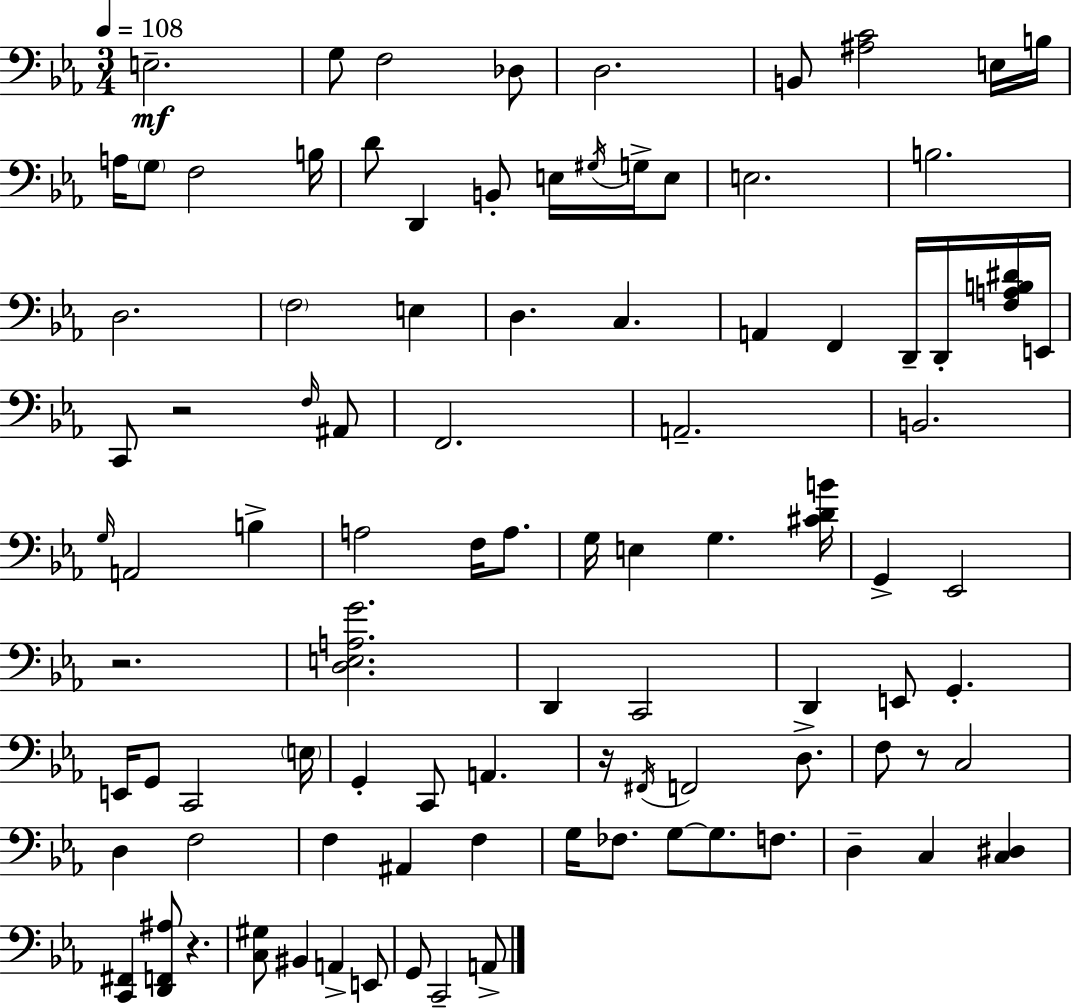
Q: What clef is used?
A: bass